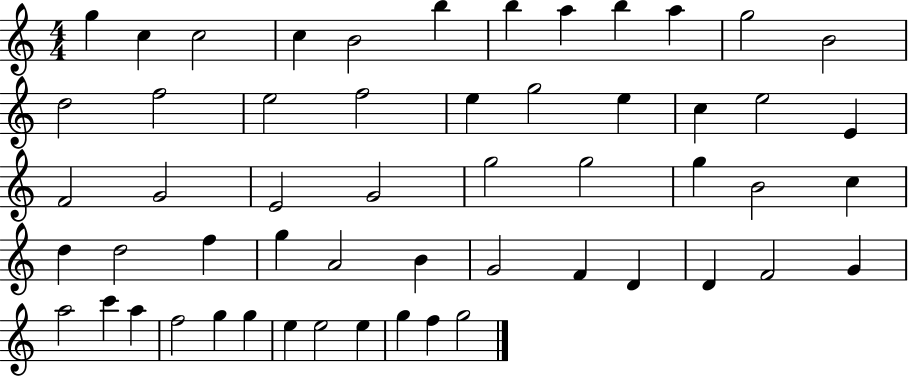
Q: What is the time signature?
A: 4/4